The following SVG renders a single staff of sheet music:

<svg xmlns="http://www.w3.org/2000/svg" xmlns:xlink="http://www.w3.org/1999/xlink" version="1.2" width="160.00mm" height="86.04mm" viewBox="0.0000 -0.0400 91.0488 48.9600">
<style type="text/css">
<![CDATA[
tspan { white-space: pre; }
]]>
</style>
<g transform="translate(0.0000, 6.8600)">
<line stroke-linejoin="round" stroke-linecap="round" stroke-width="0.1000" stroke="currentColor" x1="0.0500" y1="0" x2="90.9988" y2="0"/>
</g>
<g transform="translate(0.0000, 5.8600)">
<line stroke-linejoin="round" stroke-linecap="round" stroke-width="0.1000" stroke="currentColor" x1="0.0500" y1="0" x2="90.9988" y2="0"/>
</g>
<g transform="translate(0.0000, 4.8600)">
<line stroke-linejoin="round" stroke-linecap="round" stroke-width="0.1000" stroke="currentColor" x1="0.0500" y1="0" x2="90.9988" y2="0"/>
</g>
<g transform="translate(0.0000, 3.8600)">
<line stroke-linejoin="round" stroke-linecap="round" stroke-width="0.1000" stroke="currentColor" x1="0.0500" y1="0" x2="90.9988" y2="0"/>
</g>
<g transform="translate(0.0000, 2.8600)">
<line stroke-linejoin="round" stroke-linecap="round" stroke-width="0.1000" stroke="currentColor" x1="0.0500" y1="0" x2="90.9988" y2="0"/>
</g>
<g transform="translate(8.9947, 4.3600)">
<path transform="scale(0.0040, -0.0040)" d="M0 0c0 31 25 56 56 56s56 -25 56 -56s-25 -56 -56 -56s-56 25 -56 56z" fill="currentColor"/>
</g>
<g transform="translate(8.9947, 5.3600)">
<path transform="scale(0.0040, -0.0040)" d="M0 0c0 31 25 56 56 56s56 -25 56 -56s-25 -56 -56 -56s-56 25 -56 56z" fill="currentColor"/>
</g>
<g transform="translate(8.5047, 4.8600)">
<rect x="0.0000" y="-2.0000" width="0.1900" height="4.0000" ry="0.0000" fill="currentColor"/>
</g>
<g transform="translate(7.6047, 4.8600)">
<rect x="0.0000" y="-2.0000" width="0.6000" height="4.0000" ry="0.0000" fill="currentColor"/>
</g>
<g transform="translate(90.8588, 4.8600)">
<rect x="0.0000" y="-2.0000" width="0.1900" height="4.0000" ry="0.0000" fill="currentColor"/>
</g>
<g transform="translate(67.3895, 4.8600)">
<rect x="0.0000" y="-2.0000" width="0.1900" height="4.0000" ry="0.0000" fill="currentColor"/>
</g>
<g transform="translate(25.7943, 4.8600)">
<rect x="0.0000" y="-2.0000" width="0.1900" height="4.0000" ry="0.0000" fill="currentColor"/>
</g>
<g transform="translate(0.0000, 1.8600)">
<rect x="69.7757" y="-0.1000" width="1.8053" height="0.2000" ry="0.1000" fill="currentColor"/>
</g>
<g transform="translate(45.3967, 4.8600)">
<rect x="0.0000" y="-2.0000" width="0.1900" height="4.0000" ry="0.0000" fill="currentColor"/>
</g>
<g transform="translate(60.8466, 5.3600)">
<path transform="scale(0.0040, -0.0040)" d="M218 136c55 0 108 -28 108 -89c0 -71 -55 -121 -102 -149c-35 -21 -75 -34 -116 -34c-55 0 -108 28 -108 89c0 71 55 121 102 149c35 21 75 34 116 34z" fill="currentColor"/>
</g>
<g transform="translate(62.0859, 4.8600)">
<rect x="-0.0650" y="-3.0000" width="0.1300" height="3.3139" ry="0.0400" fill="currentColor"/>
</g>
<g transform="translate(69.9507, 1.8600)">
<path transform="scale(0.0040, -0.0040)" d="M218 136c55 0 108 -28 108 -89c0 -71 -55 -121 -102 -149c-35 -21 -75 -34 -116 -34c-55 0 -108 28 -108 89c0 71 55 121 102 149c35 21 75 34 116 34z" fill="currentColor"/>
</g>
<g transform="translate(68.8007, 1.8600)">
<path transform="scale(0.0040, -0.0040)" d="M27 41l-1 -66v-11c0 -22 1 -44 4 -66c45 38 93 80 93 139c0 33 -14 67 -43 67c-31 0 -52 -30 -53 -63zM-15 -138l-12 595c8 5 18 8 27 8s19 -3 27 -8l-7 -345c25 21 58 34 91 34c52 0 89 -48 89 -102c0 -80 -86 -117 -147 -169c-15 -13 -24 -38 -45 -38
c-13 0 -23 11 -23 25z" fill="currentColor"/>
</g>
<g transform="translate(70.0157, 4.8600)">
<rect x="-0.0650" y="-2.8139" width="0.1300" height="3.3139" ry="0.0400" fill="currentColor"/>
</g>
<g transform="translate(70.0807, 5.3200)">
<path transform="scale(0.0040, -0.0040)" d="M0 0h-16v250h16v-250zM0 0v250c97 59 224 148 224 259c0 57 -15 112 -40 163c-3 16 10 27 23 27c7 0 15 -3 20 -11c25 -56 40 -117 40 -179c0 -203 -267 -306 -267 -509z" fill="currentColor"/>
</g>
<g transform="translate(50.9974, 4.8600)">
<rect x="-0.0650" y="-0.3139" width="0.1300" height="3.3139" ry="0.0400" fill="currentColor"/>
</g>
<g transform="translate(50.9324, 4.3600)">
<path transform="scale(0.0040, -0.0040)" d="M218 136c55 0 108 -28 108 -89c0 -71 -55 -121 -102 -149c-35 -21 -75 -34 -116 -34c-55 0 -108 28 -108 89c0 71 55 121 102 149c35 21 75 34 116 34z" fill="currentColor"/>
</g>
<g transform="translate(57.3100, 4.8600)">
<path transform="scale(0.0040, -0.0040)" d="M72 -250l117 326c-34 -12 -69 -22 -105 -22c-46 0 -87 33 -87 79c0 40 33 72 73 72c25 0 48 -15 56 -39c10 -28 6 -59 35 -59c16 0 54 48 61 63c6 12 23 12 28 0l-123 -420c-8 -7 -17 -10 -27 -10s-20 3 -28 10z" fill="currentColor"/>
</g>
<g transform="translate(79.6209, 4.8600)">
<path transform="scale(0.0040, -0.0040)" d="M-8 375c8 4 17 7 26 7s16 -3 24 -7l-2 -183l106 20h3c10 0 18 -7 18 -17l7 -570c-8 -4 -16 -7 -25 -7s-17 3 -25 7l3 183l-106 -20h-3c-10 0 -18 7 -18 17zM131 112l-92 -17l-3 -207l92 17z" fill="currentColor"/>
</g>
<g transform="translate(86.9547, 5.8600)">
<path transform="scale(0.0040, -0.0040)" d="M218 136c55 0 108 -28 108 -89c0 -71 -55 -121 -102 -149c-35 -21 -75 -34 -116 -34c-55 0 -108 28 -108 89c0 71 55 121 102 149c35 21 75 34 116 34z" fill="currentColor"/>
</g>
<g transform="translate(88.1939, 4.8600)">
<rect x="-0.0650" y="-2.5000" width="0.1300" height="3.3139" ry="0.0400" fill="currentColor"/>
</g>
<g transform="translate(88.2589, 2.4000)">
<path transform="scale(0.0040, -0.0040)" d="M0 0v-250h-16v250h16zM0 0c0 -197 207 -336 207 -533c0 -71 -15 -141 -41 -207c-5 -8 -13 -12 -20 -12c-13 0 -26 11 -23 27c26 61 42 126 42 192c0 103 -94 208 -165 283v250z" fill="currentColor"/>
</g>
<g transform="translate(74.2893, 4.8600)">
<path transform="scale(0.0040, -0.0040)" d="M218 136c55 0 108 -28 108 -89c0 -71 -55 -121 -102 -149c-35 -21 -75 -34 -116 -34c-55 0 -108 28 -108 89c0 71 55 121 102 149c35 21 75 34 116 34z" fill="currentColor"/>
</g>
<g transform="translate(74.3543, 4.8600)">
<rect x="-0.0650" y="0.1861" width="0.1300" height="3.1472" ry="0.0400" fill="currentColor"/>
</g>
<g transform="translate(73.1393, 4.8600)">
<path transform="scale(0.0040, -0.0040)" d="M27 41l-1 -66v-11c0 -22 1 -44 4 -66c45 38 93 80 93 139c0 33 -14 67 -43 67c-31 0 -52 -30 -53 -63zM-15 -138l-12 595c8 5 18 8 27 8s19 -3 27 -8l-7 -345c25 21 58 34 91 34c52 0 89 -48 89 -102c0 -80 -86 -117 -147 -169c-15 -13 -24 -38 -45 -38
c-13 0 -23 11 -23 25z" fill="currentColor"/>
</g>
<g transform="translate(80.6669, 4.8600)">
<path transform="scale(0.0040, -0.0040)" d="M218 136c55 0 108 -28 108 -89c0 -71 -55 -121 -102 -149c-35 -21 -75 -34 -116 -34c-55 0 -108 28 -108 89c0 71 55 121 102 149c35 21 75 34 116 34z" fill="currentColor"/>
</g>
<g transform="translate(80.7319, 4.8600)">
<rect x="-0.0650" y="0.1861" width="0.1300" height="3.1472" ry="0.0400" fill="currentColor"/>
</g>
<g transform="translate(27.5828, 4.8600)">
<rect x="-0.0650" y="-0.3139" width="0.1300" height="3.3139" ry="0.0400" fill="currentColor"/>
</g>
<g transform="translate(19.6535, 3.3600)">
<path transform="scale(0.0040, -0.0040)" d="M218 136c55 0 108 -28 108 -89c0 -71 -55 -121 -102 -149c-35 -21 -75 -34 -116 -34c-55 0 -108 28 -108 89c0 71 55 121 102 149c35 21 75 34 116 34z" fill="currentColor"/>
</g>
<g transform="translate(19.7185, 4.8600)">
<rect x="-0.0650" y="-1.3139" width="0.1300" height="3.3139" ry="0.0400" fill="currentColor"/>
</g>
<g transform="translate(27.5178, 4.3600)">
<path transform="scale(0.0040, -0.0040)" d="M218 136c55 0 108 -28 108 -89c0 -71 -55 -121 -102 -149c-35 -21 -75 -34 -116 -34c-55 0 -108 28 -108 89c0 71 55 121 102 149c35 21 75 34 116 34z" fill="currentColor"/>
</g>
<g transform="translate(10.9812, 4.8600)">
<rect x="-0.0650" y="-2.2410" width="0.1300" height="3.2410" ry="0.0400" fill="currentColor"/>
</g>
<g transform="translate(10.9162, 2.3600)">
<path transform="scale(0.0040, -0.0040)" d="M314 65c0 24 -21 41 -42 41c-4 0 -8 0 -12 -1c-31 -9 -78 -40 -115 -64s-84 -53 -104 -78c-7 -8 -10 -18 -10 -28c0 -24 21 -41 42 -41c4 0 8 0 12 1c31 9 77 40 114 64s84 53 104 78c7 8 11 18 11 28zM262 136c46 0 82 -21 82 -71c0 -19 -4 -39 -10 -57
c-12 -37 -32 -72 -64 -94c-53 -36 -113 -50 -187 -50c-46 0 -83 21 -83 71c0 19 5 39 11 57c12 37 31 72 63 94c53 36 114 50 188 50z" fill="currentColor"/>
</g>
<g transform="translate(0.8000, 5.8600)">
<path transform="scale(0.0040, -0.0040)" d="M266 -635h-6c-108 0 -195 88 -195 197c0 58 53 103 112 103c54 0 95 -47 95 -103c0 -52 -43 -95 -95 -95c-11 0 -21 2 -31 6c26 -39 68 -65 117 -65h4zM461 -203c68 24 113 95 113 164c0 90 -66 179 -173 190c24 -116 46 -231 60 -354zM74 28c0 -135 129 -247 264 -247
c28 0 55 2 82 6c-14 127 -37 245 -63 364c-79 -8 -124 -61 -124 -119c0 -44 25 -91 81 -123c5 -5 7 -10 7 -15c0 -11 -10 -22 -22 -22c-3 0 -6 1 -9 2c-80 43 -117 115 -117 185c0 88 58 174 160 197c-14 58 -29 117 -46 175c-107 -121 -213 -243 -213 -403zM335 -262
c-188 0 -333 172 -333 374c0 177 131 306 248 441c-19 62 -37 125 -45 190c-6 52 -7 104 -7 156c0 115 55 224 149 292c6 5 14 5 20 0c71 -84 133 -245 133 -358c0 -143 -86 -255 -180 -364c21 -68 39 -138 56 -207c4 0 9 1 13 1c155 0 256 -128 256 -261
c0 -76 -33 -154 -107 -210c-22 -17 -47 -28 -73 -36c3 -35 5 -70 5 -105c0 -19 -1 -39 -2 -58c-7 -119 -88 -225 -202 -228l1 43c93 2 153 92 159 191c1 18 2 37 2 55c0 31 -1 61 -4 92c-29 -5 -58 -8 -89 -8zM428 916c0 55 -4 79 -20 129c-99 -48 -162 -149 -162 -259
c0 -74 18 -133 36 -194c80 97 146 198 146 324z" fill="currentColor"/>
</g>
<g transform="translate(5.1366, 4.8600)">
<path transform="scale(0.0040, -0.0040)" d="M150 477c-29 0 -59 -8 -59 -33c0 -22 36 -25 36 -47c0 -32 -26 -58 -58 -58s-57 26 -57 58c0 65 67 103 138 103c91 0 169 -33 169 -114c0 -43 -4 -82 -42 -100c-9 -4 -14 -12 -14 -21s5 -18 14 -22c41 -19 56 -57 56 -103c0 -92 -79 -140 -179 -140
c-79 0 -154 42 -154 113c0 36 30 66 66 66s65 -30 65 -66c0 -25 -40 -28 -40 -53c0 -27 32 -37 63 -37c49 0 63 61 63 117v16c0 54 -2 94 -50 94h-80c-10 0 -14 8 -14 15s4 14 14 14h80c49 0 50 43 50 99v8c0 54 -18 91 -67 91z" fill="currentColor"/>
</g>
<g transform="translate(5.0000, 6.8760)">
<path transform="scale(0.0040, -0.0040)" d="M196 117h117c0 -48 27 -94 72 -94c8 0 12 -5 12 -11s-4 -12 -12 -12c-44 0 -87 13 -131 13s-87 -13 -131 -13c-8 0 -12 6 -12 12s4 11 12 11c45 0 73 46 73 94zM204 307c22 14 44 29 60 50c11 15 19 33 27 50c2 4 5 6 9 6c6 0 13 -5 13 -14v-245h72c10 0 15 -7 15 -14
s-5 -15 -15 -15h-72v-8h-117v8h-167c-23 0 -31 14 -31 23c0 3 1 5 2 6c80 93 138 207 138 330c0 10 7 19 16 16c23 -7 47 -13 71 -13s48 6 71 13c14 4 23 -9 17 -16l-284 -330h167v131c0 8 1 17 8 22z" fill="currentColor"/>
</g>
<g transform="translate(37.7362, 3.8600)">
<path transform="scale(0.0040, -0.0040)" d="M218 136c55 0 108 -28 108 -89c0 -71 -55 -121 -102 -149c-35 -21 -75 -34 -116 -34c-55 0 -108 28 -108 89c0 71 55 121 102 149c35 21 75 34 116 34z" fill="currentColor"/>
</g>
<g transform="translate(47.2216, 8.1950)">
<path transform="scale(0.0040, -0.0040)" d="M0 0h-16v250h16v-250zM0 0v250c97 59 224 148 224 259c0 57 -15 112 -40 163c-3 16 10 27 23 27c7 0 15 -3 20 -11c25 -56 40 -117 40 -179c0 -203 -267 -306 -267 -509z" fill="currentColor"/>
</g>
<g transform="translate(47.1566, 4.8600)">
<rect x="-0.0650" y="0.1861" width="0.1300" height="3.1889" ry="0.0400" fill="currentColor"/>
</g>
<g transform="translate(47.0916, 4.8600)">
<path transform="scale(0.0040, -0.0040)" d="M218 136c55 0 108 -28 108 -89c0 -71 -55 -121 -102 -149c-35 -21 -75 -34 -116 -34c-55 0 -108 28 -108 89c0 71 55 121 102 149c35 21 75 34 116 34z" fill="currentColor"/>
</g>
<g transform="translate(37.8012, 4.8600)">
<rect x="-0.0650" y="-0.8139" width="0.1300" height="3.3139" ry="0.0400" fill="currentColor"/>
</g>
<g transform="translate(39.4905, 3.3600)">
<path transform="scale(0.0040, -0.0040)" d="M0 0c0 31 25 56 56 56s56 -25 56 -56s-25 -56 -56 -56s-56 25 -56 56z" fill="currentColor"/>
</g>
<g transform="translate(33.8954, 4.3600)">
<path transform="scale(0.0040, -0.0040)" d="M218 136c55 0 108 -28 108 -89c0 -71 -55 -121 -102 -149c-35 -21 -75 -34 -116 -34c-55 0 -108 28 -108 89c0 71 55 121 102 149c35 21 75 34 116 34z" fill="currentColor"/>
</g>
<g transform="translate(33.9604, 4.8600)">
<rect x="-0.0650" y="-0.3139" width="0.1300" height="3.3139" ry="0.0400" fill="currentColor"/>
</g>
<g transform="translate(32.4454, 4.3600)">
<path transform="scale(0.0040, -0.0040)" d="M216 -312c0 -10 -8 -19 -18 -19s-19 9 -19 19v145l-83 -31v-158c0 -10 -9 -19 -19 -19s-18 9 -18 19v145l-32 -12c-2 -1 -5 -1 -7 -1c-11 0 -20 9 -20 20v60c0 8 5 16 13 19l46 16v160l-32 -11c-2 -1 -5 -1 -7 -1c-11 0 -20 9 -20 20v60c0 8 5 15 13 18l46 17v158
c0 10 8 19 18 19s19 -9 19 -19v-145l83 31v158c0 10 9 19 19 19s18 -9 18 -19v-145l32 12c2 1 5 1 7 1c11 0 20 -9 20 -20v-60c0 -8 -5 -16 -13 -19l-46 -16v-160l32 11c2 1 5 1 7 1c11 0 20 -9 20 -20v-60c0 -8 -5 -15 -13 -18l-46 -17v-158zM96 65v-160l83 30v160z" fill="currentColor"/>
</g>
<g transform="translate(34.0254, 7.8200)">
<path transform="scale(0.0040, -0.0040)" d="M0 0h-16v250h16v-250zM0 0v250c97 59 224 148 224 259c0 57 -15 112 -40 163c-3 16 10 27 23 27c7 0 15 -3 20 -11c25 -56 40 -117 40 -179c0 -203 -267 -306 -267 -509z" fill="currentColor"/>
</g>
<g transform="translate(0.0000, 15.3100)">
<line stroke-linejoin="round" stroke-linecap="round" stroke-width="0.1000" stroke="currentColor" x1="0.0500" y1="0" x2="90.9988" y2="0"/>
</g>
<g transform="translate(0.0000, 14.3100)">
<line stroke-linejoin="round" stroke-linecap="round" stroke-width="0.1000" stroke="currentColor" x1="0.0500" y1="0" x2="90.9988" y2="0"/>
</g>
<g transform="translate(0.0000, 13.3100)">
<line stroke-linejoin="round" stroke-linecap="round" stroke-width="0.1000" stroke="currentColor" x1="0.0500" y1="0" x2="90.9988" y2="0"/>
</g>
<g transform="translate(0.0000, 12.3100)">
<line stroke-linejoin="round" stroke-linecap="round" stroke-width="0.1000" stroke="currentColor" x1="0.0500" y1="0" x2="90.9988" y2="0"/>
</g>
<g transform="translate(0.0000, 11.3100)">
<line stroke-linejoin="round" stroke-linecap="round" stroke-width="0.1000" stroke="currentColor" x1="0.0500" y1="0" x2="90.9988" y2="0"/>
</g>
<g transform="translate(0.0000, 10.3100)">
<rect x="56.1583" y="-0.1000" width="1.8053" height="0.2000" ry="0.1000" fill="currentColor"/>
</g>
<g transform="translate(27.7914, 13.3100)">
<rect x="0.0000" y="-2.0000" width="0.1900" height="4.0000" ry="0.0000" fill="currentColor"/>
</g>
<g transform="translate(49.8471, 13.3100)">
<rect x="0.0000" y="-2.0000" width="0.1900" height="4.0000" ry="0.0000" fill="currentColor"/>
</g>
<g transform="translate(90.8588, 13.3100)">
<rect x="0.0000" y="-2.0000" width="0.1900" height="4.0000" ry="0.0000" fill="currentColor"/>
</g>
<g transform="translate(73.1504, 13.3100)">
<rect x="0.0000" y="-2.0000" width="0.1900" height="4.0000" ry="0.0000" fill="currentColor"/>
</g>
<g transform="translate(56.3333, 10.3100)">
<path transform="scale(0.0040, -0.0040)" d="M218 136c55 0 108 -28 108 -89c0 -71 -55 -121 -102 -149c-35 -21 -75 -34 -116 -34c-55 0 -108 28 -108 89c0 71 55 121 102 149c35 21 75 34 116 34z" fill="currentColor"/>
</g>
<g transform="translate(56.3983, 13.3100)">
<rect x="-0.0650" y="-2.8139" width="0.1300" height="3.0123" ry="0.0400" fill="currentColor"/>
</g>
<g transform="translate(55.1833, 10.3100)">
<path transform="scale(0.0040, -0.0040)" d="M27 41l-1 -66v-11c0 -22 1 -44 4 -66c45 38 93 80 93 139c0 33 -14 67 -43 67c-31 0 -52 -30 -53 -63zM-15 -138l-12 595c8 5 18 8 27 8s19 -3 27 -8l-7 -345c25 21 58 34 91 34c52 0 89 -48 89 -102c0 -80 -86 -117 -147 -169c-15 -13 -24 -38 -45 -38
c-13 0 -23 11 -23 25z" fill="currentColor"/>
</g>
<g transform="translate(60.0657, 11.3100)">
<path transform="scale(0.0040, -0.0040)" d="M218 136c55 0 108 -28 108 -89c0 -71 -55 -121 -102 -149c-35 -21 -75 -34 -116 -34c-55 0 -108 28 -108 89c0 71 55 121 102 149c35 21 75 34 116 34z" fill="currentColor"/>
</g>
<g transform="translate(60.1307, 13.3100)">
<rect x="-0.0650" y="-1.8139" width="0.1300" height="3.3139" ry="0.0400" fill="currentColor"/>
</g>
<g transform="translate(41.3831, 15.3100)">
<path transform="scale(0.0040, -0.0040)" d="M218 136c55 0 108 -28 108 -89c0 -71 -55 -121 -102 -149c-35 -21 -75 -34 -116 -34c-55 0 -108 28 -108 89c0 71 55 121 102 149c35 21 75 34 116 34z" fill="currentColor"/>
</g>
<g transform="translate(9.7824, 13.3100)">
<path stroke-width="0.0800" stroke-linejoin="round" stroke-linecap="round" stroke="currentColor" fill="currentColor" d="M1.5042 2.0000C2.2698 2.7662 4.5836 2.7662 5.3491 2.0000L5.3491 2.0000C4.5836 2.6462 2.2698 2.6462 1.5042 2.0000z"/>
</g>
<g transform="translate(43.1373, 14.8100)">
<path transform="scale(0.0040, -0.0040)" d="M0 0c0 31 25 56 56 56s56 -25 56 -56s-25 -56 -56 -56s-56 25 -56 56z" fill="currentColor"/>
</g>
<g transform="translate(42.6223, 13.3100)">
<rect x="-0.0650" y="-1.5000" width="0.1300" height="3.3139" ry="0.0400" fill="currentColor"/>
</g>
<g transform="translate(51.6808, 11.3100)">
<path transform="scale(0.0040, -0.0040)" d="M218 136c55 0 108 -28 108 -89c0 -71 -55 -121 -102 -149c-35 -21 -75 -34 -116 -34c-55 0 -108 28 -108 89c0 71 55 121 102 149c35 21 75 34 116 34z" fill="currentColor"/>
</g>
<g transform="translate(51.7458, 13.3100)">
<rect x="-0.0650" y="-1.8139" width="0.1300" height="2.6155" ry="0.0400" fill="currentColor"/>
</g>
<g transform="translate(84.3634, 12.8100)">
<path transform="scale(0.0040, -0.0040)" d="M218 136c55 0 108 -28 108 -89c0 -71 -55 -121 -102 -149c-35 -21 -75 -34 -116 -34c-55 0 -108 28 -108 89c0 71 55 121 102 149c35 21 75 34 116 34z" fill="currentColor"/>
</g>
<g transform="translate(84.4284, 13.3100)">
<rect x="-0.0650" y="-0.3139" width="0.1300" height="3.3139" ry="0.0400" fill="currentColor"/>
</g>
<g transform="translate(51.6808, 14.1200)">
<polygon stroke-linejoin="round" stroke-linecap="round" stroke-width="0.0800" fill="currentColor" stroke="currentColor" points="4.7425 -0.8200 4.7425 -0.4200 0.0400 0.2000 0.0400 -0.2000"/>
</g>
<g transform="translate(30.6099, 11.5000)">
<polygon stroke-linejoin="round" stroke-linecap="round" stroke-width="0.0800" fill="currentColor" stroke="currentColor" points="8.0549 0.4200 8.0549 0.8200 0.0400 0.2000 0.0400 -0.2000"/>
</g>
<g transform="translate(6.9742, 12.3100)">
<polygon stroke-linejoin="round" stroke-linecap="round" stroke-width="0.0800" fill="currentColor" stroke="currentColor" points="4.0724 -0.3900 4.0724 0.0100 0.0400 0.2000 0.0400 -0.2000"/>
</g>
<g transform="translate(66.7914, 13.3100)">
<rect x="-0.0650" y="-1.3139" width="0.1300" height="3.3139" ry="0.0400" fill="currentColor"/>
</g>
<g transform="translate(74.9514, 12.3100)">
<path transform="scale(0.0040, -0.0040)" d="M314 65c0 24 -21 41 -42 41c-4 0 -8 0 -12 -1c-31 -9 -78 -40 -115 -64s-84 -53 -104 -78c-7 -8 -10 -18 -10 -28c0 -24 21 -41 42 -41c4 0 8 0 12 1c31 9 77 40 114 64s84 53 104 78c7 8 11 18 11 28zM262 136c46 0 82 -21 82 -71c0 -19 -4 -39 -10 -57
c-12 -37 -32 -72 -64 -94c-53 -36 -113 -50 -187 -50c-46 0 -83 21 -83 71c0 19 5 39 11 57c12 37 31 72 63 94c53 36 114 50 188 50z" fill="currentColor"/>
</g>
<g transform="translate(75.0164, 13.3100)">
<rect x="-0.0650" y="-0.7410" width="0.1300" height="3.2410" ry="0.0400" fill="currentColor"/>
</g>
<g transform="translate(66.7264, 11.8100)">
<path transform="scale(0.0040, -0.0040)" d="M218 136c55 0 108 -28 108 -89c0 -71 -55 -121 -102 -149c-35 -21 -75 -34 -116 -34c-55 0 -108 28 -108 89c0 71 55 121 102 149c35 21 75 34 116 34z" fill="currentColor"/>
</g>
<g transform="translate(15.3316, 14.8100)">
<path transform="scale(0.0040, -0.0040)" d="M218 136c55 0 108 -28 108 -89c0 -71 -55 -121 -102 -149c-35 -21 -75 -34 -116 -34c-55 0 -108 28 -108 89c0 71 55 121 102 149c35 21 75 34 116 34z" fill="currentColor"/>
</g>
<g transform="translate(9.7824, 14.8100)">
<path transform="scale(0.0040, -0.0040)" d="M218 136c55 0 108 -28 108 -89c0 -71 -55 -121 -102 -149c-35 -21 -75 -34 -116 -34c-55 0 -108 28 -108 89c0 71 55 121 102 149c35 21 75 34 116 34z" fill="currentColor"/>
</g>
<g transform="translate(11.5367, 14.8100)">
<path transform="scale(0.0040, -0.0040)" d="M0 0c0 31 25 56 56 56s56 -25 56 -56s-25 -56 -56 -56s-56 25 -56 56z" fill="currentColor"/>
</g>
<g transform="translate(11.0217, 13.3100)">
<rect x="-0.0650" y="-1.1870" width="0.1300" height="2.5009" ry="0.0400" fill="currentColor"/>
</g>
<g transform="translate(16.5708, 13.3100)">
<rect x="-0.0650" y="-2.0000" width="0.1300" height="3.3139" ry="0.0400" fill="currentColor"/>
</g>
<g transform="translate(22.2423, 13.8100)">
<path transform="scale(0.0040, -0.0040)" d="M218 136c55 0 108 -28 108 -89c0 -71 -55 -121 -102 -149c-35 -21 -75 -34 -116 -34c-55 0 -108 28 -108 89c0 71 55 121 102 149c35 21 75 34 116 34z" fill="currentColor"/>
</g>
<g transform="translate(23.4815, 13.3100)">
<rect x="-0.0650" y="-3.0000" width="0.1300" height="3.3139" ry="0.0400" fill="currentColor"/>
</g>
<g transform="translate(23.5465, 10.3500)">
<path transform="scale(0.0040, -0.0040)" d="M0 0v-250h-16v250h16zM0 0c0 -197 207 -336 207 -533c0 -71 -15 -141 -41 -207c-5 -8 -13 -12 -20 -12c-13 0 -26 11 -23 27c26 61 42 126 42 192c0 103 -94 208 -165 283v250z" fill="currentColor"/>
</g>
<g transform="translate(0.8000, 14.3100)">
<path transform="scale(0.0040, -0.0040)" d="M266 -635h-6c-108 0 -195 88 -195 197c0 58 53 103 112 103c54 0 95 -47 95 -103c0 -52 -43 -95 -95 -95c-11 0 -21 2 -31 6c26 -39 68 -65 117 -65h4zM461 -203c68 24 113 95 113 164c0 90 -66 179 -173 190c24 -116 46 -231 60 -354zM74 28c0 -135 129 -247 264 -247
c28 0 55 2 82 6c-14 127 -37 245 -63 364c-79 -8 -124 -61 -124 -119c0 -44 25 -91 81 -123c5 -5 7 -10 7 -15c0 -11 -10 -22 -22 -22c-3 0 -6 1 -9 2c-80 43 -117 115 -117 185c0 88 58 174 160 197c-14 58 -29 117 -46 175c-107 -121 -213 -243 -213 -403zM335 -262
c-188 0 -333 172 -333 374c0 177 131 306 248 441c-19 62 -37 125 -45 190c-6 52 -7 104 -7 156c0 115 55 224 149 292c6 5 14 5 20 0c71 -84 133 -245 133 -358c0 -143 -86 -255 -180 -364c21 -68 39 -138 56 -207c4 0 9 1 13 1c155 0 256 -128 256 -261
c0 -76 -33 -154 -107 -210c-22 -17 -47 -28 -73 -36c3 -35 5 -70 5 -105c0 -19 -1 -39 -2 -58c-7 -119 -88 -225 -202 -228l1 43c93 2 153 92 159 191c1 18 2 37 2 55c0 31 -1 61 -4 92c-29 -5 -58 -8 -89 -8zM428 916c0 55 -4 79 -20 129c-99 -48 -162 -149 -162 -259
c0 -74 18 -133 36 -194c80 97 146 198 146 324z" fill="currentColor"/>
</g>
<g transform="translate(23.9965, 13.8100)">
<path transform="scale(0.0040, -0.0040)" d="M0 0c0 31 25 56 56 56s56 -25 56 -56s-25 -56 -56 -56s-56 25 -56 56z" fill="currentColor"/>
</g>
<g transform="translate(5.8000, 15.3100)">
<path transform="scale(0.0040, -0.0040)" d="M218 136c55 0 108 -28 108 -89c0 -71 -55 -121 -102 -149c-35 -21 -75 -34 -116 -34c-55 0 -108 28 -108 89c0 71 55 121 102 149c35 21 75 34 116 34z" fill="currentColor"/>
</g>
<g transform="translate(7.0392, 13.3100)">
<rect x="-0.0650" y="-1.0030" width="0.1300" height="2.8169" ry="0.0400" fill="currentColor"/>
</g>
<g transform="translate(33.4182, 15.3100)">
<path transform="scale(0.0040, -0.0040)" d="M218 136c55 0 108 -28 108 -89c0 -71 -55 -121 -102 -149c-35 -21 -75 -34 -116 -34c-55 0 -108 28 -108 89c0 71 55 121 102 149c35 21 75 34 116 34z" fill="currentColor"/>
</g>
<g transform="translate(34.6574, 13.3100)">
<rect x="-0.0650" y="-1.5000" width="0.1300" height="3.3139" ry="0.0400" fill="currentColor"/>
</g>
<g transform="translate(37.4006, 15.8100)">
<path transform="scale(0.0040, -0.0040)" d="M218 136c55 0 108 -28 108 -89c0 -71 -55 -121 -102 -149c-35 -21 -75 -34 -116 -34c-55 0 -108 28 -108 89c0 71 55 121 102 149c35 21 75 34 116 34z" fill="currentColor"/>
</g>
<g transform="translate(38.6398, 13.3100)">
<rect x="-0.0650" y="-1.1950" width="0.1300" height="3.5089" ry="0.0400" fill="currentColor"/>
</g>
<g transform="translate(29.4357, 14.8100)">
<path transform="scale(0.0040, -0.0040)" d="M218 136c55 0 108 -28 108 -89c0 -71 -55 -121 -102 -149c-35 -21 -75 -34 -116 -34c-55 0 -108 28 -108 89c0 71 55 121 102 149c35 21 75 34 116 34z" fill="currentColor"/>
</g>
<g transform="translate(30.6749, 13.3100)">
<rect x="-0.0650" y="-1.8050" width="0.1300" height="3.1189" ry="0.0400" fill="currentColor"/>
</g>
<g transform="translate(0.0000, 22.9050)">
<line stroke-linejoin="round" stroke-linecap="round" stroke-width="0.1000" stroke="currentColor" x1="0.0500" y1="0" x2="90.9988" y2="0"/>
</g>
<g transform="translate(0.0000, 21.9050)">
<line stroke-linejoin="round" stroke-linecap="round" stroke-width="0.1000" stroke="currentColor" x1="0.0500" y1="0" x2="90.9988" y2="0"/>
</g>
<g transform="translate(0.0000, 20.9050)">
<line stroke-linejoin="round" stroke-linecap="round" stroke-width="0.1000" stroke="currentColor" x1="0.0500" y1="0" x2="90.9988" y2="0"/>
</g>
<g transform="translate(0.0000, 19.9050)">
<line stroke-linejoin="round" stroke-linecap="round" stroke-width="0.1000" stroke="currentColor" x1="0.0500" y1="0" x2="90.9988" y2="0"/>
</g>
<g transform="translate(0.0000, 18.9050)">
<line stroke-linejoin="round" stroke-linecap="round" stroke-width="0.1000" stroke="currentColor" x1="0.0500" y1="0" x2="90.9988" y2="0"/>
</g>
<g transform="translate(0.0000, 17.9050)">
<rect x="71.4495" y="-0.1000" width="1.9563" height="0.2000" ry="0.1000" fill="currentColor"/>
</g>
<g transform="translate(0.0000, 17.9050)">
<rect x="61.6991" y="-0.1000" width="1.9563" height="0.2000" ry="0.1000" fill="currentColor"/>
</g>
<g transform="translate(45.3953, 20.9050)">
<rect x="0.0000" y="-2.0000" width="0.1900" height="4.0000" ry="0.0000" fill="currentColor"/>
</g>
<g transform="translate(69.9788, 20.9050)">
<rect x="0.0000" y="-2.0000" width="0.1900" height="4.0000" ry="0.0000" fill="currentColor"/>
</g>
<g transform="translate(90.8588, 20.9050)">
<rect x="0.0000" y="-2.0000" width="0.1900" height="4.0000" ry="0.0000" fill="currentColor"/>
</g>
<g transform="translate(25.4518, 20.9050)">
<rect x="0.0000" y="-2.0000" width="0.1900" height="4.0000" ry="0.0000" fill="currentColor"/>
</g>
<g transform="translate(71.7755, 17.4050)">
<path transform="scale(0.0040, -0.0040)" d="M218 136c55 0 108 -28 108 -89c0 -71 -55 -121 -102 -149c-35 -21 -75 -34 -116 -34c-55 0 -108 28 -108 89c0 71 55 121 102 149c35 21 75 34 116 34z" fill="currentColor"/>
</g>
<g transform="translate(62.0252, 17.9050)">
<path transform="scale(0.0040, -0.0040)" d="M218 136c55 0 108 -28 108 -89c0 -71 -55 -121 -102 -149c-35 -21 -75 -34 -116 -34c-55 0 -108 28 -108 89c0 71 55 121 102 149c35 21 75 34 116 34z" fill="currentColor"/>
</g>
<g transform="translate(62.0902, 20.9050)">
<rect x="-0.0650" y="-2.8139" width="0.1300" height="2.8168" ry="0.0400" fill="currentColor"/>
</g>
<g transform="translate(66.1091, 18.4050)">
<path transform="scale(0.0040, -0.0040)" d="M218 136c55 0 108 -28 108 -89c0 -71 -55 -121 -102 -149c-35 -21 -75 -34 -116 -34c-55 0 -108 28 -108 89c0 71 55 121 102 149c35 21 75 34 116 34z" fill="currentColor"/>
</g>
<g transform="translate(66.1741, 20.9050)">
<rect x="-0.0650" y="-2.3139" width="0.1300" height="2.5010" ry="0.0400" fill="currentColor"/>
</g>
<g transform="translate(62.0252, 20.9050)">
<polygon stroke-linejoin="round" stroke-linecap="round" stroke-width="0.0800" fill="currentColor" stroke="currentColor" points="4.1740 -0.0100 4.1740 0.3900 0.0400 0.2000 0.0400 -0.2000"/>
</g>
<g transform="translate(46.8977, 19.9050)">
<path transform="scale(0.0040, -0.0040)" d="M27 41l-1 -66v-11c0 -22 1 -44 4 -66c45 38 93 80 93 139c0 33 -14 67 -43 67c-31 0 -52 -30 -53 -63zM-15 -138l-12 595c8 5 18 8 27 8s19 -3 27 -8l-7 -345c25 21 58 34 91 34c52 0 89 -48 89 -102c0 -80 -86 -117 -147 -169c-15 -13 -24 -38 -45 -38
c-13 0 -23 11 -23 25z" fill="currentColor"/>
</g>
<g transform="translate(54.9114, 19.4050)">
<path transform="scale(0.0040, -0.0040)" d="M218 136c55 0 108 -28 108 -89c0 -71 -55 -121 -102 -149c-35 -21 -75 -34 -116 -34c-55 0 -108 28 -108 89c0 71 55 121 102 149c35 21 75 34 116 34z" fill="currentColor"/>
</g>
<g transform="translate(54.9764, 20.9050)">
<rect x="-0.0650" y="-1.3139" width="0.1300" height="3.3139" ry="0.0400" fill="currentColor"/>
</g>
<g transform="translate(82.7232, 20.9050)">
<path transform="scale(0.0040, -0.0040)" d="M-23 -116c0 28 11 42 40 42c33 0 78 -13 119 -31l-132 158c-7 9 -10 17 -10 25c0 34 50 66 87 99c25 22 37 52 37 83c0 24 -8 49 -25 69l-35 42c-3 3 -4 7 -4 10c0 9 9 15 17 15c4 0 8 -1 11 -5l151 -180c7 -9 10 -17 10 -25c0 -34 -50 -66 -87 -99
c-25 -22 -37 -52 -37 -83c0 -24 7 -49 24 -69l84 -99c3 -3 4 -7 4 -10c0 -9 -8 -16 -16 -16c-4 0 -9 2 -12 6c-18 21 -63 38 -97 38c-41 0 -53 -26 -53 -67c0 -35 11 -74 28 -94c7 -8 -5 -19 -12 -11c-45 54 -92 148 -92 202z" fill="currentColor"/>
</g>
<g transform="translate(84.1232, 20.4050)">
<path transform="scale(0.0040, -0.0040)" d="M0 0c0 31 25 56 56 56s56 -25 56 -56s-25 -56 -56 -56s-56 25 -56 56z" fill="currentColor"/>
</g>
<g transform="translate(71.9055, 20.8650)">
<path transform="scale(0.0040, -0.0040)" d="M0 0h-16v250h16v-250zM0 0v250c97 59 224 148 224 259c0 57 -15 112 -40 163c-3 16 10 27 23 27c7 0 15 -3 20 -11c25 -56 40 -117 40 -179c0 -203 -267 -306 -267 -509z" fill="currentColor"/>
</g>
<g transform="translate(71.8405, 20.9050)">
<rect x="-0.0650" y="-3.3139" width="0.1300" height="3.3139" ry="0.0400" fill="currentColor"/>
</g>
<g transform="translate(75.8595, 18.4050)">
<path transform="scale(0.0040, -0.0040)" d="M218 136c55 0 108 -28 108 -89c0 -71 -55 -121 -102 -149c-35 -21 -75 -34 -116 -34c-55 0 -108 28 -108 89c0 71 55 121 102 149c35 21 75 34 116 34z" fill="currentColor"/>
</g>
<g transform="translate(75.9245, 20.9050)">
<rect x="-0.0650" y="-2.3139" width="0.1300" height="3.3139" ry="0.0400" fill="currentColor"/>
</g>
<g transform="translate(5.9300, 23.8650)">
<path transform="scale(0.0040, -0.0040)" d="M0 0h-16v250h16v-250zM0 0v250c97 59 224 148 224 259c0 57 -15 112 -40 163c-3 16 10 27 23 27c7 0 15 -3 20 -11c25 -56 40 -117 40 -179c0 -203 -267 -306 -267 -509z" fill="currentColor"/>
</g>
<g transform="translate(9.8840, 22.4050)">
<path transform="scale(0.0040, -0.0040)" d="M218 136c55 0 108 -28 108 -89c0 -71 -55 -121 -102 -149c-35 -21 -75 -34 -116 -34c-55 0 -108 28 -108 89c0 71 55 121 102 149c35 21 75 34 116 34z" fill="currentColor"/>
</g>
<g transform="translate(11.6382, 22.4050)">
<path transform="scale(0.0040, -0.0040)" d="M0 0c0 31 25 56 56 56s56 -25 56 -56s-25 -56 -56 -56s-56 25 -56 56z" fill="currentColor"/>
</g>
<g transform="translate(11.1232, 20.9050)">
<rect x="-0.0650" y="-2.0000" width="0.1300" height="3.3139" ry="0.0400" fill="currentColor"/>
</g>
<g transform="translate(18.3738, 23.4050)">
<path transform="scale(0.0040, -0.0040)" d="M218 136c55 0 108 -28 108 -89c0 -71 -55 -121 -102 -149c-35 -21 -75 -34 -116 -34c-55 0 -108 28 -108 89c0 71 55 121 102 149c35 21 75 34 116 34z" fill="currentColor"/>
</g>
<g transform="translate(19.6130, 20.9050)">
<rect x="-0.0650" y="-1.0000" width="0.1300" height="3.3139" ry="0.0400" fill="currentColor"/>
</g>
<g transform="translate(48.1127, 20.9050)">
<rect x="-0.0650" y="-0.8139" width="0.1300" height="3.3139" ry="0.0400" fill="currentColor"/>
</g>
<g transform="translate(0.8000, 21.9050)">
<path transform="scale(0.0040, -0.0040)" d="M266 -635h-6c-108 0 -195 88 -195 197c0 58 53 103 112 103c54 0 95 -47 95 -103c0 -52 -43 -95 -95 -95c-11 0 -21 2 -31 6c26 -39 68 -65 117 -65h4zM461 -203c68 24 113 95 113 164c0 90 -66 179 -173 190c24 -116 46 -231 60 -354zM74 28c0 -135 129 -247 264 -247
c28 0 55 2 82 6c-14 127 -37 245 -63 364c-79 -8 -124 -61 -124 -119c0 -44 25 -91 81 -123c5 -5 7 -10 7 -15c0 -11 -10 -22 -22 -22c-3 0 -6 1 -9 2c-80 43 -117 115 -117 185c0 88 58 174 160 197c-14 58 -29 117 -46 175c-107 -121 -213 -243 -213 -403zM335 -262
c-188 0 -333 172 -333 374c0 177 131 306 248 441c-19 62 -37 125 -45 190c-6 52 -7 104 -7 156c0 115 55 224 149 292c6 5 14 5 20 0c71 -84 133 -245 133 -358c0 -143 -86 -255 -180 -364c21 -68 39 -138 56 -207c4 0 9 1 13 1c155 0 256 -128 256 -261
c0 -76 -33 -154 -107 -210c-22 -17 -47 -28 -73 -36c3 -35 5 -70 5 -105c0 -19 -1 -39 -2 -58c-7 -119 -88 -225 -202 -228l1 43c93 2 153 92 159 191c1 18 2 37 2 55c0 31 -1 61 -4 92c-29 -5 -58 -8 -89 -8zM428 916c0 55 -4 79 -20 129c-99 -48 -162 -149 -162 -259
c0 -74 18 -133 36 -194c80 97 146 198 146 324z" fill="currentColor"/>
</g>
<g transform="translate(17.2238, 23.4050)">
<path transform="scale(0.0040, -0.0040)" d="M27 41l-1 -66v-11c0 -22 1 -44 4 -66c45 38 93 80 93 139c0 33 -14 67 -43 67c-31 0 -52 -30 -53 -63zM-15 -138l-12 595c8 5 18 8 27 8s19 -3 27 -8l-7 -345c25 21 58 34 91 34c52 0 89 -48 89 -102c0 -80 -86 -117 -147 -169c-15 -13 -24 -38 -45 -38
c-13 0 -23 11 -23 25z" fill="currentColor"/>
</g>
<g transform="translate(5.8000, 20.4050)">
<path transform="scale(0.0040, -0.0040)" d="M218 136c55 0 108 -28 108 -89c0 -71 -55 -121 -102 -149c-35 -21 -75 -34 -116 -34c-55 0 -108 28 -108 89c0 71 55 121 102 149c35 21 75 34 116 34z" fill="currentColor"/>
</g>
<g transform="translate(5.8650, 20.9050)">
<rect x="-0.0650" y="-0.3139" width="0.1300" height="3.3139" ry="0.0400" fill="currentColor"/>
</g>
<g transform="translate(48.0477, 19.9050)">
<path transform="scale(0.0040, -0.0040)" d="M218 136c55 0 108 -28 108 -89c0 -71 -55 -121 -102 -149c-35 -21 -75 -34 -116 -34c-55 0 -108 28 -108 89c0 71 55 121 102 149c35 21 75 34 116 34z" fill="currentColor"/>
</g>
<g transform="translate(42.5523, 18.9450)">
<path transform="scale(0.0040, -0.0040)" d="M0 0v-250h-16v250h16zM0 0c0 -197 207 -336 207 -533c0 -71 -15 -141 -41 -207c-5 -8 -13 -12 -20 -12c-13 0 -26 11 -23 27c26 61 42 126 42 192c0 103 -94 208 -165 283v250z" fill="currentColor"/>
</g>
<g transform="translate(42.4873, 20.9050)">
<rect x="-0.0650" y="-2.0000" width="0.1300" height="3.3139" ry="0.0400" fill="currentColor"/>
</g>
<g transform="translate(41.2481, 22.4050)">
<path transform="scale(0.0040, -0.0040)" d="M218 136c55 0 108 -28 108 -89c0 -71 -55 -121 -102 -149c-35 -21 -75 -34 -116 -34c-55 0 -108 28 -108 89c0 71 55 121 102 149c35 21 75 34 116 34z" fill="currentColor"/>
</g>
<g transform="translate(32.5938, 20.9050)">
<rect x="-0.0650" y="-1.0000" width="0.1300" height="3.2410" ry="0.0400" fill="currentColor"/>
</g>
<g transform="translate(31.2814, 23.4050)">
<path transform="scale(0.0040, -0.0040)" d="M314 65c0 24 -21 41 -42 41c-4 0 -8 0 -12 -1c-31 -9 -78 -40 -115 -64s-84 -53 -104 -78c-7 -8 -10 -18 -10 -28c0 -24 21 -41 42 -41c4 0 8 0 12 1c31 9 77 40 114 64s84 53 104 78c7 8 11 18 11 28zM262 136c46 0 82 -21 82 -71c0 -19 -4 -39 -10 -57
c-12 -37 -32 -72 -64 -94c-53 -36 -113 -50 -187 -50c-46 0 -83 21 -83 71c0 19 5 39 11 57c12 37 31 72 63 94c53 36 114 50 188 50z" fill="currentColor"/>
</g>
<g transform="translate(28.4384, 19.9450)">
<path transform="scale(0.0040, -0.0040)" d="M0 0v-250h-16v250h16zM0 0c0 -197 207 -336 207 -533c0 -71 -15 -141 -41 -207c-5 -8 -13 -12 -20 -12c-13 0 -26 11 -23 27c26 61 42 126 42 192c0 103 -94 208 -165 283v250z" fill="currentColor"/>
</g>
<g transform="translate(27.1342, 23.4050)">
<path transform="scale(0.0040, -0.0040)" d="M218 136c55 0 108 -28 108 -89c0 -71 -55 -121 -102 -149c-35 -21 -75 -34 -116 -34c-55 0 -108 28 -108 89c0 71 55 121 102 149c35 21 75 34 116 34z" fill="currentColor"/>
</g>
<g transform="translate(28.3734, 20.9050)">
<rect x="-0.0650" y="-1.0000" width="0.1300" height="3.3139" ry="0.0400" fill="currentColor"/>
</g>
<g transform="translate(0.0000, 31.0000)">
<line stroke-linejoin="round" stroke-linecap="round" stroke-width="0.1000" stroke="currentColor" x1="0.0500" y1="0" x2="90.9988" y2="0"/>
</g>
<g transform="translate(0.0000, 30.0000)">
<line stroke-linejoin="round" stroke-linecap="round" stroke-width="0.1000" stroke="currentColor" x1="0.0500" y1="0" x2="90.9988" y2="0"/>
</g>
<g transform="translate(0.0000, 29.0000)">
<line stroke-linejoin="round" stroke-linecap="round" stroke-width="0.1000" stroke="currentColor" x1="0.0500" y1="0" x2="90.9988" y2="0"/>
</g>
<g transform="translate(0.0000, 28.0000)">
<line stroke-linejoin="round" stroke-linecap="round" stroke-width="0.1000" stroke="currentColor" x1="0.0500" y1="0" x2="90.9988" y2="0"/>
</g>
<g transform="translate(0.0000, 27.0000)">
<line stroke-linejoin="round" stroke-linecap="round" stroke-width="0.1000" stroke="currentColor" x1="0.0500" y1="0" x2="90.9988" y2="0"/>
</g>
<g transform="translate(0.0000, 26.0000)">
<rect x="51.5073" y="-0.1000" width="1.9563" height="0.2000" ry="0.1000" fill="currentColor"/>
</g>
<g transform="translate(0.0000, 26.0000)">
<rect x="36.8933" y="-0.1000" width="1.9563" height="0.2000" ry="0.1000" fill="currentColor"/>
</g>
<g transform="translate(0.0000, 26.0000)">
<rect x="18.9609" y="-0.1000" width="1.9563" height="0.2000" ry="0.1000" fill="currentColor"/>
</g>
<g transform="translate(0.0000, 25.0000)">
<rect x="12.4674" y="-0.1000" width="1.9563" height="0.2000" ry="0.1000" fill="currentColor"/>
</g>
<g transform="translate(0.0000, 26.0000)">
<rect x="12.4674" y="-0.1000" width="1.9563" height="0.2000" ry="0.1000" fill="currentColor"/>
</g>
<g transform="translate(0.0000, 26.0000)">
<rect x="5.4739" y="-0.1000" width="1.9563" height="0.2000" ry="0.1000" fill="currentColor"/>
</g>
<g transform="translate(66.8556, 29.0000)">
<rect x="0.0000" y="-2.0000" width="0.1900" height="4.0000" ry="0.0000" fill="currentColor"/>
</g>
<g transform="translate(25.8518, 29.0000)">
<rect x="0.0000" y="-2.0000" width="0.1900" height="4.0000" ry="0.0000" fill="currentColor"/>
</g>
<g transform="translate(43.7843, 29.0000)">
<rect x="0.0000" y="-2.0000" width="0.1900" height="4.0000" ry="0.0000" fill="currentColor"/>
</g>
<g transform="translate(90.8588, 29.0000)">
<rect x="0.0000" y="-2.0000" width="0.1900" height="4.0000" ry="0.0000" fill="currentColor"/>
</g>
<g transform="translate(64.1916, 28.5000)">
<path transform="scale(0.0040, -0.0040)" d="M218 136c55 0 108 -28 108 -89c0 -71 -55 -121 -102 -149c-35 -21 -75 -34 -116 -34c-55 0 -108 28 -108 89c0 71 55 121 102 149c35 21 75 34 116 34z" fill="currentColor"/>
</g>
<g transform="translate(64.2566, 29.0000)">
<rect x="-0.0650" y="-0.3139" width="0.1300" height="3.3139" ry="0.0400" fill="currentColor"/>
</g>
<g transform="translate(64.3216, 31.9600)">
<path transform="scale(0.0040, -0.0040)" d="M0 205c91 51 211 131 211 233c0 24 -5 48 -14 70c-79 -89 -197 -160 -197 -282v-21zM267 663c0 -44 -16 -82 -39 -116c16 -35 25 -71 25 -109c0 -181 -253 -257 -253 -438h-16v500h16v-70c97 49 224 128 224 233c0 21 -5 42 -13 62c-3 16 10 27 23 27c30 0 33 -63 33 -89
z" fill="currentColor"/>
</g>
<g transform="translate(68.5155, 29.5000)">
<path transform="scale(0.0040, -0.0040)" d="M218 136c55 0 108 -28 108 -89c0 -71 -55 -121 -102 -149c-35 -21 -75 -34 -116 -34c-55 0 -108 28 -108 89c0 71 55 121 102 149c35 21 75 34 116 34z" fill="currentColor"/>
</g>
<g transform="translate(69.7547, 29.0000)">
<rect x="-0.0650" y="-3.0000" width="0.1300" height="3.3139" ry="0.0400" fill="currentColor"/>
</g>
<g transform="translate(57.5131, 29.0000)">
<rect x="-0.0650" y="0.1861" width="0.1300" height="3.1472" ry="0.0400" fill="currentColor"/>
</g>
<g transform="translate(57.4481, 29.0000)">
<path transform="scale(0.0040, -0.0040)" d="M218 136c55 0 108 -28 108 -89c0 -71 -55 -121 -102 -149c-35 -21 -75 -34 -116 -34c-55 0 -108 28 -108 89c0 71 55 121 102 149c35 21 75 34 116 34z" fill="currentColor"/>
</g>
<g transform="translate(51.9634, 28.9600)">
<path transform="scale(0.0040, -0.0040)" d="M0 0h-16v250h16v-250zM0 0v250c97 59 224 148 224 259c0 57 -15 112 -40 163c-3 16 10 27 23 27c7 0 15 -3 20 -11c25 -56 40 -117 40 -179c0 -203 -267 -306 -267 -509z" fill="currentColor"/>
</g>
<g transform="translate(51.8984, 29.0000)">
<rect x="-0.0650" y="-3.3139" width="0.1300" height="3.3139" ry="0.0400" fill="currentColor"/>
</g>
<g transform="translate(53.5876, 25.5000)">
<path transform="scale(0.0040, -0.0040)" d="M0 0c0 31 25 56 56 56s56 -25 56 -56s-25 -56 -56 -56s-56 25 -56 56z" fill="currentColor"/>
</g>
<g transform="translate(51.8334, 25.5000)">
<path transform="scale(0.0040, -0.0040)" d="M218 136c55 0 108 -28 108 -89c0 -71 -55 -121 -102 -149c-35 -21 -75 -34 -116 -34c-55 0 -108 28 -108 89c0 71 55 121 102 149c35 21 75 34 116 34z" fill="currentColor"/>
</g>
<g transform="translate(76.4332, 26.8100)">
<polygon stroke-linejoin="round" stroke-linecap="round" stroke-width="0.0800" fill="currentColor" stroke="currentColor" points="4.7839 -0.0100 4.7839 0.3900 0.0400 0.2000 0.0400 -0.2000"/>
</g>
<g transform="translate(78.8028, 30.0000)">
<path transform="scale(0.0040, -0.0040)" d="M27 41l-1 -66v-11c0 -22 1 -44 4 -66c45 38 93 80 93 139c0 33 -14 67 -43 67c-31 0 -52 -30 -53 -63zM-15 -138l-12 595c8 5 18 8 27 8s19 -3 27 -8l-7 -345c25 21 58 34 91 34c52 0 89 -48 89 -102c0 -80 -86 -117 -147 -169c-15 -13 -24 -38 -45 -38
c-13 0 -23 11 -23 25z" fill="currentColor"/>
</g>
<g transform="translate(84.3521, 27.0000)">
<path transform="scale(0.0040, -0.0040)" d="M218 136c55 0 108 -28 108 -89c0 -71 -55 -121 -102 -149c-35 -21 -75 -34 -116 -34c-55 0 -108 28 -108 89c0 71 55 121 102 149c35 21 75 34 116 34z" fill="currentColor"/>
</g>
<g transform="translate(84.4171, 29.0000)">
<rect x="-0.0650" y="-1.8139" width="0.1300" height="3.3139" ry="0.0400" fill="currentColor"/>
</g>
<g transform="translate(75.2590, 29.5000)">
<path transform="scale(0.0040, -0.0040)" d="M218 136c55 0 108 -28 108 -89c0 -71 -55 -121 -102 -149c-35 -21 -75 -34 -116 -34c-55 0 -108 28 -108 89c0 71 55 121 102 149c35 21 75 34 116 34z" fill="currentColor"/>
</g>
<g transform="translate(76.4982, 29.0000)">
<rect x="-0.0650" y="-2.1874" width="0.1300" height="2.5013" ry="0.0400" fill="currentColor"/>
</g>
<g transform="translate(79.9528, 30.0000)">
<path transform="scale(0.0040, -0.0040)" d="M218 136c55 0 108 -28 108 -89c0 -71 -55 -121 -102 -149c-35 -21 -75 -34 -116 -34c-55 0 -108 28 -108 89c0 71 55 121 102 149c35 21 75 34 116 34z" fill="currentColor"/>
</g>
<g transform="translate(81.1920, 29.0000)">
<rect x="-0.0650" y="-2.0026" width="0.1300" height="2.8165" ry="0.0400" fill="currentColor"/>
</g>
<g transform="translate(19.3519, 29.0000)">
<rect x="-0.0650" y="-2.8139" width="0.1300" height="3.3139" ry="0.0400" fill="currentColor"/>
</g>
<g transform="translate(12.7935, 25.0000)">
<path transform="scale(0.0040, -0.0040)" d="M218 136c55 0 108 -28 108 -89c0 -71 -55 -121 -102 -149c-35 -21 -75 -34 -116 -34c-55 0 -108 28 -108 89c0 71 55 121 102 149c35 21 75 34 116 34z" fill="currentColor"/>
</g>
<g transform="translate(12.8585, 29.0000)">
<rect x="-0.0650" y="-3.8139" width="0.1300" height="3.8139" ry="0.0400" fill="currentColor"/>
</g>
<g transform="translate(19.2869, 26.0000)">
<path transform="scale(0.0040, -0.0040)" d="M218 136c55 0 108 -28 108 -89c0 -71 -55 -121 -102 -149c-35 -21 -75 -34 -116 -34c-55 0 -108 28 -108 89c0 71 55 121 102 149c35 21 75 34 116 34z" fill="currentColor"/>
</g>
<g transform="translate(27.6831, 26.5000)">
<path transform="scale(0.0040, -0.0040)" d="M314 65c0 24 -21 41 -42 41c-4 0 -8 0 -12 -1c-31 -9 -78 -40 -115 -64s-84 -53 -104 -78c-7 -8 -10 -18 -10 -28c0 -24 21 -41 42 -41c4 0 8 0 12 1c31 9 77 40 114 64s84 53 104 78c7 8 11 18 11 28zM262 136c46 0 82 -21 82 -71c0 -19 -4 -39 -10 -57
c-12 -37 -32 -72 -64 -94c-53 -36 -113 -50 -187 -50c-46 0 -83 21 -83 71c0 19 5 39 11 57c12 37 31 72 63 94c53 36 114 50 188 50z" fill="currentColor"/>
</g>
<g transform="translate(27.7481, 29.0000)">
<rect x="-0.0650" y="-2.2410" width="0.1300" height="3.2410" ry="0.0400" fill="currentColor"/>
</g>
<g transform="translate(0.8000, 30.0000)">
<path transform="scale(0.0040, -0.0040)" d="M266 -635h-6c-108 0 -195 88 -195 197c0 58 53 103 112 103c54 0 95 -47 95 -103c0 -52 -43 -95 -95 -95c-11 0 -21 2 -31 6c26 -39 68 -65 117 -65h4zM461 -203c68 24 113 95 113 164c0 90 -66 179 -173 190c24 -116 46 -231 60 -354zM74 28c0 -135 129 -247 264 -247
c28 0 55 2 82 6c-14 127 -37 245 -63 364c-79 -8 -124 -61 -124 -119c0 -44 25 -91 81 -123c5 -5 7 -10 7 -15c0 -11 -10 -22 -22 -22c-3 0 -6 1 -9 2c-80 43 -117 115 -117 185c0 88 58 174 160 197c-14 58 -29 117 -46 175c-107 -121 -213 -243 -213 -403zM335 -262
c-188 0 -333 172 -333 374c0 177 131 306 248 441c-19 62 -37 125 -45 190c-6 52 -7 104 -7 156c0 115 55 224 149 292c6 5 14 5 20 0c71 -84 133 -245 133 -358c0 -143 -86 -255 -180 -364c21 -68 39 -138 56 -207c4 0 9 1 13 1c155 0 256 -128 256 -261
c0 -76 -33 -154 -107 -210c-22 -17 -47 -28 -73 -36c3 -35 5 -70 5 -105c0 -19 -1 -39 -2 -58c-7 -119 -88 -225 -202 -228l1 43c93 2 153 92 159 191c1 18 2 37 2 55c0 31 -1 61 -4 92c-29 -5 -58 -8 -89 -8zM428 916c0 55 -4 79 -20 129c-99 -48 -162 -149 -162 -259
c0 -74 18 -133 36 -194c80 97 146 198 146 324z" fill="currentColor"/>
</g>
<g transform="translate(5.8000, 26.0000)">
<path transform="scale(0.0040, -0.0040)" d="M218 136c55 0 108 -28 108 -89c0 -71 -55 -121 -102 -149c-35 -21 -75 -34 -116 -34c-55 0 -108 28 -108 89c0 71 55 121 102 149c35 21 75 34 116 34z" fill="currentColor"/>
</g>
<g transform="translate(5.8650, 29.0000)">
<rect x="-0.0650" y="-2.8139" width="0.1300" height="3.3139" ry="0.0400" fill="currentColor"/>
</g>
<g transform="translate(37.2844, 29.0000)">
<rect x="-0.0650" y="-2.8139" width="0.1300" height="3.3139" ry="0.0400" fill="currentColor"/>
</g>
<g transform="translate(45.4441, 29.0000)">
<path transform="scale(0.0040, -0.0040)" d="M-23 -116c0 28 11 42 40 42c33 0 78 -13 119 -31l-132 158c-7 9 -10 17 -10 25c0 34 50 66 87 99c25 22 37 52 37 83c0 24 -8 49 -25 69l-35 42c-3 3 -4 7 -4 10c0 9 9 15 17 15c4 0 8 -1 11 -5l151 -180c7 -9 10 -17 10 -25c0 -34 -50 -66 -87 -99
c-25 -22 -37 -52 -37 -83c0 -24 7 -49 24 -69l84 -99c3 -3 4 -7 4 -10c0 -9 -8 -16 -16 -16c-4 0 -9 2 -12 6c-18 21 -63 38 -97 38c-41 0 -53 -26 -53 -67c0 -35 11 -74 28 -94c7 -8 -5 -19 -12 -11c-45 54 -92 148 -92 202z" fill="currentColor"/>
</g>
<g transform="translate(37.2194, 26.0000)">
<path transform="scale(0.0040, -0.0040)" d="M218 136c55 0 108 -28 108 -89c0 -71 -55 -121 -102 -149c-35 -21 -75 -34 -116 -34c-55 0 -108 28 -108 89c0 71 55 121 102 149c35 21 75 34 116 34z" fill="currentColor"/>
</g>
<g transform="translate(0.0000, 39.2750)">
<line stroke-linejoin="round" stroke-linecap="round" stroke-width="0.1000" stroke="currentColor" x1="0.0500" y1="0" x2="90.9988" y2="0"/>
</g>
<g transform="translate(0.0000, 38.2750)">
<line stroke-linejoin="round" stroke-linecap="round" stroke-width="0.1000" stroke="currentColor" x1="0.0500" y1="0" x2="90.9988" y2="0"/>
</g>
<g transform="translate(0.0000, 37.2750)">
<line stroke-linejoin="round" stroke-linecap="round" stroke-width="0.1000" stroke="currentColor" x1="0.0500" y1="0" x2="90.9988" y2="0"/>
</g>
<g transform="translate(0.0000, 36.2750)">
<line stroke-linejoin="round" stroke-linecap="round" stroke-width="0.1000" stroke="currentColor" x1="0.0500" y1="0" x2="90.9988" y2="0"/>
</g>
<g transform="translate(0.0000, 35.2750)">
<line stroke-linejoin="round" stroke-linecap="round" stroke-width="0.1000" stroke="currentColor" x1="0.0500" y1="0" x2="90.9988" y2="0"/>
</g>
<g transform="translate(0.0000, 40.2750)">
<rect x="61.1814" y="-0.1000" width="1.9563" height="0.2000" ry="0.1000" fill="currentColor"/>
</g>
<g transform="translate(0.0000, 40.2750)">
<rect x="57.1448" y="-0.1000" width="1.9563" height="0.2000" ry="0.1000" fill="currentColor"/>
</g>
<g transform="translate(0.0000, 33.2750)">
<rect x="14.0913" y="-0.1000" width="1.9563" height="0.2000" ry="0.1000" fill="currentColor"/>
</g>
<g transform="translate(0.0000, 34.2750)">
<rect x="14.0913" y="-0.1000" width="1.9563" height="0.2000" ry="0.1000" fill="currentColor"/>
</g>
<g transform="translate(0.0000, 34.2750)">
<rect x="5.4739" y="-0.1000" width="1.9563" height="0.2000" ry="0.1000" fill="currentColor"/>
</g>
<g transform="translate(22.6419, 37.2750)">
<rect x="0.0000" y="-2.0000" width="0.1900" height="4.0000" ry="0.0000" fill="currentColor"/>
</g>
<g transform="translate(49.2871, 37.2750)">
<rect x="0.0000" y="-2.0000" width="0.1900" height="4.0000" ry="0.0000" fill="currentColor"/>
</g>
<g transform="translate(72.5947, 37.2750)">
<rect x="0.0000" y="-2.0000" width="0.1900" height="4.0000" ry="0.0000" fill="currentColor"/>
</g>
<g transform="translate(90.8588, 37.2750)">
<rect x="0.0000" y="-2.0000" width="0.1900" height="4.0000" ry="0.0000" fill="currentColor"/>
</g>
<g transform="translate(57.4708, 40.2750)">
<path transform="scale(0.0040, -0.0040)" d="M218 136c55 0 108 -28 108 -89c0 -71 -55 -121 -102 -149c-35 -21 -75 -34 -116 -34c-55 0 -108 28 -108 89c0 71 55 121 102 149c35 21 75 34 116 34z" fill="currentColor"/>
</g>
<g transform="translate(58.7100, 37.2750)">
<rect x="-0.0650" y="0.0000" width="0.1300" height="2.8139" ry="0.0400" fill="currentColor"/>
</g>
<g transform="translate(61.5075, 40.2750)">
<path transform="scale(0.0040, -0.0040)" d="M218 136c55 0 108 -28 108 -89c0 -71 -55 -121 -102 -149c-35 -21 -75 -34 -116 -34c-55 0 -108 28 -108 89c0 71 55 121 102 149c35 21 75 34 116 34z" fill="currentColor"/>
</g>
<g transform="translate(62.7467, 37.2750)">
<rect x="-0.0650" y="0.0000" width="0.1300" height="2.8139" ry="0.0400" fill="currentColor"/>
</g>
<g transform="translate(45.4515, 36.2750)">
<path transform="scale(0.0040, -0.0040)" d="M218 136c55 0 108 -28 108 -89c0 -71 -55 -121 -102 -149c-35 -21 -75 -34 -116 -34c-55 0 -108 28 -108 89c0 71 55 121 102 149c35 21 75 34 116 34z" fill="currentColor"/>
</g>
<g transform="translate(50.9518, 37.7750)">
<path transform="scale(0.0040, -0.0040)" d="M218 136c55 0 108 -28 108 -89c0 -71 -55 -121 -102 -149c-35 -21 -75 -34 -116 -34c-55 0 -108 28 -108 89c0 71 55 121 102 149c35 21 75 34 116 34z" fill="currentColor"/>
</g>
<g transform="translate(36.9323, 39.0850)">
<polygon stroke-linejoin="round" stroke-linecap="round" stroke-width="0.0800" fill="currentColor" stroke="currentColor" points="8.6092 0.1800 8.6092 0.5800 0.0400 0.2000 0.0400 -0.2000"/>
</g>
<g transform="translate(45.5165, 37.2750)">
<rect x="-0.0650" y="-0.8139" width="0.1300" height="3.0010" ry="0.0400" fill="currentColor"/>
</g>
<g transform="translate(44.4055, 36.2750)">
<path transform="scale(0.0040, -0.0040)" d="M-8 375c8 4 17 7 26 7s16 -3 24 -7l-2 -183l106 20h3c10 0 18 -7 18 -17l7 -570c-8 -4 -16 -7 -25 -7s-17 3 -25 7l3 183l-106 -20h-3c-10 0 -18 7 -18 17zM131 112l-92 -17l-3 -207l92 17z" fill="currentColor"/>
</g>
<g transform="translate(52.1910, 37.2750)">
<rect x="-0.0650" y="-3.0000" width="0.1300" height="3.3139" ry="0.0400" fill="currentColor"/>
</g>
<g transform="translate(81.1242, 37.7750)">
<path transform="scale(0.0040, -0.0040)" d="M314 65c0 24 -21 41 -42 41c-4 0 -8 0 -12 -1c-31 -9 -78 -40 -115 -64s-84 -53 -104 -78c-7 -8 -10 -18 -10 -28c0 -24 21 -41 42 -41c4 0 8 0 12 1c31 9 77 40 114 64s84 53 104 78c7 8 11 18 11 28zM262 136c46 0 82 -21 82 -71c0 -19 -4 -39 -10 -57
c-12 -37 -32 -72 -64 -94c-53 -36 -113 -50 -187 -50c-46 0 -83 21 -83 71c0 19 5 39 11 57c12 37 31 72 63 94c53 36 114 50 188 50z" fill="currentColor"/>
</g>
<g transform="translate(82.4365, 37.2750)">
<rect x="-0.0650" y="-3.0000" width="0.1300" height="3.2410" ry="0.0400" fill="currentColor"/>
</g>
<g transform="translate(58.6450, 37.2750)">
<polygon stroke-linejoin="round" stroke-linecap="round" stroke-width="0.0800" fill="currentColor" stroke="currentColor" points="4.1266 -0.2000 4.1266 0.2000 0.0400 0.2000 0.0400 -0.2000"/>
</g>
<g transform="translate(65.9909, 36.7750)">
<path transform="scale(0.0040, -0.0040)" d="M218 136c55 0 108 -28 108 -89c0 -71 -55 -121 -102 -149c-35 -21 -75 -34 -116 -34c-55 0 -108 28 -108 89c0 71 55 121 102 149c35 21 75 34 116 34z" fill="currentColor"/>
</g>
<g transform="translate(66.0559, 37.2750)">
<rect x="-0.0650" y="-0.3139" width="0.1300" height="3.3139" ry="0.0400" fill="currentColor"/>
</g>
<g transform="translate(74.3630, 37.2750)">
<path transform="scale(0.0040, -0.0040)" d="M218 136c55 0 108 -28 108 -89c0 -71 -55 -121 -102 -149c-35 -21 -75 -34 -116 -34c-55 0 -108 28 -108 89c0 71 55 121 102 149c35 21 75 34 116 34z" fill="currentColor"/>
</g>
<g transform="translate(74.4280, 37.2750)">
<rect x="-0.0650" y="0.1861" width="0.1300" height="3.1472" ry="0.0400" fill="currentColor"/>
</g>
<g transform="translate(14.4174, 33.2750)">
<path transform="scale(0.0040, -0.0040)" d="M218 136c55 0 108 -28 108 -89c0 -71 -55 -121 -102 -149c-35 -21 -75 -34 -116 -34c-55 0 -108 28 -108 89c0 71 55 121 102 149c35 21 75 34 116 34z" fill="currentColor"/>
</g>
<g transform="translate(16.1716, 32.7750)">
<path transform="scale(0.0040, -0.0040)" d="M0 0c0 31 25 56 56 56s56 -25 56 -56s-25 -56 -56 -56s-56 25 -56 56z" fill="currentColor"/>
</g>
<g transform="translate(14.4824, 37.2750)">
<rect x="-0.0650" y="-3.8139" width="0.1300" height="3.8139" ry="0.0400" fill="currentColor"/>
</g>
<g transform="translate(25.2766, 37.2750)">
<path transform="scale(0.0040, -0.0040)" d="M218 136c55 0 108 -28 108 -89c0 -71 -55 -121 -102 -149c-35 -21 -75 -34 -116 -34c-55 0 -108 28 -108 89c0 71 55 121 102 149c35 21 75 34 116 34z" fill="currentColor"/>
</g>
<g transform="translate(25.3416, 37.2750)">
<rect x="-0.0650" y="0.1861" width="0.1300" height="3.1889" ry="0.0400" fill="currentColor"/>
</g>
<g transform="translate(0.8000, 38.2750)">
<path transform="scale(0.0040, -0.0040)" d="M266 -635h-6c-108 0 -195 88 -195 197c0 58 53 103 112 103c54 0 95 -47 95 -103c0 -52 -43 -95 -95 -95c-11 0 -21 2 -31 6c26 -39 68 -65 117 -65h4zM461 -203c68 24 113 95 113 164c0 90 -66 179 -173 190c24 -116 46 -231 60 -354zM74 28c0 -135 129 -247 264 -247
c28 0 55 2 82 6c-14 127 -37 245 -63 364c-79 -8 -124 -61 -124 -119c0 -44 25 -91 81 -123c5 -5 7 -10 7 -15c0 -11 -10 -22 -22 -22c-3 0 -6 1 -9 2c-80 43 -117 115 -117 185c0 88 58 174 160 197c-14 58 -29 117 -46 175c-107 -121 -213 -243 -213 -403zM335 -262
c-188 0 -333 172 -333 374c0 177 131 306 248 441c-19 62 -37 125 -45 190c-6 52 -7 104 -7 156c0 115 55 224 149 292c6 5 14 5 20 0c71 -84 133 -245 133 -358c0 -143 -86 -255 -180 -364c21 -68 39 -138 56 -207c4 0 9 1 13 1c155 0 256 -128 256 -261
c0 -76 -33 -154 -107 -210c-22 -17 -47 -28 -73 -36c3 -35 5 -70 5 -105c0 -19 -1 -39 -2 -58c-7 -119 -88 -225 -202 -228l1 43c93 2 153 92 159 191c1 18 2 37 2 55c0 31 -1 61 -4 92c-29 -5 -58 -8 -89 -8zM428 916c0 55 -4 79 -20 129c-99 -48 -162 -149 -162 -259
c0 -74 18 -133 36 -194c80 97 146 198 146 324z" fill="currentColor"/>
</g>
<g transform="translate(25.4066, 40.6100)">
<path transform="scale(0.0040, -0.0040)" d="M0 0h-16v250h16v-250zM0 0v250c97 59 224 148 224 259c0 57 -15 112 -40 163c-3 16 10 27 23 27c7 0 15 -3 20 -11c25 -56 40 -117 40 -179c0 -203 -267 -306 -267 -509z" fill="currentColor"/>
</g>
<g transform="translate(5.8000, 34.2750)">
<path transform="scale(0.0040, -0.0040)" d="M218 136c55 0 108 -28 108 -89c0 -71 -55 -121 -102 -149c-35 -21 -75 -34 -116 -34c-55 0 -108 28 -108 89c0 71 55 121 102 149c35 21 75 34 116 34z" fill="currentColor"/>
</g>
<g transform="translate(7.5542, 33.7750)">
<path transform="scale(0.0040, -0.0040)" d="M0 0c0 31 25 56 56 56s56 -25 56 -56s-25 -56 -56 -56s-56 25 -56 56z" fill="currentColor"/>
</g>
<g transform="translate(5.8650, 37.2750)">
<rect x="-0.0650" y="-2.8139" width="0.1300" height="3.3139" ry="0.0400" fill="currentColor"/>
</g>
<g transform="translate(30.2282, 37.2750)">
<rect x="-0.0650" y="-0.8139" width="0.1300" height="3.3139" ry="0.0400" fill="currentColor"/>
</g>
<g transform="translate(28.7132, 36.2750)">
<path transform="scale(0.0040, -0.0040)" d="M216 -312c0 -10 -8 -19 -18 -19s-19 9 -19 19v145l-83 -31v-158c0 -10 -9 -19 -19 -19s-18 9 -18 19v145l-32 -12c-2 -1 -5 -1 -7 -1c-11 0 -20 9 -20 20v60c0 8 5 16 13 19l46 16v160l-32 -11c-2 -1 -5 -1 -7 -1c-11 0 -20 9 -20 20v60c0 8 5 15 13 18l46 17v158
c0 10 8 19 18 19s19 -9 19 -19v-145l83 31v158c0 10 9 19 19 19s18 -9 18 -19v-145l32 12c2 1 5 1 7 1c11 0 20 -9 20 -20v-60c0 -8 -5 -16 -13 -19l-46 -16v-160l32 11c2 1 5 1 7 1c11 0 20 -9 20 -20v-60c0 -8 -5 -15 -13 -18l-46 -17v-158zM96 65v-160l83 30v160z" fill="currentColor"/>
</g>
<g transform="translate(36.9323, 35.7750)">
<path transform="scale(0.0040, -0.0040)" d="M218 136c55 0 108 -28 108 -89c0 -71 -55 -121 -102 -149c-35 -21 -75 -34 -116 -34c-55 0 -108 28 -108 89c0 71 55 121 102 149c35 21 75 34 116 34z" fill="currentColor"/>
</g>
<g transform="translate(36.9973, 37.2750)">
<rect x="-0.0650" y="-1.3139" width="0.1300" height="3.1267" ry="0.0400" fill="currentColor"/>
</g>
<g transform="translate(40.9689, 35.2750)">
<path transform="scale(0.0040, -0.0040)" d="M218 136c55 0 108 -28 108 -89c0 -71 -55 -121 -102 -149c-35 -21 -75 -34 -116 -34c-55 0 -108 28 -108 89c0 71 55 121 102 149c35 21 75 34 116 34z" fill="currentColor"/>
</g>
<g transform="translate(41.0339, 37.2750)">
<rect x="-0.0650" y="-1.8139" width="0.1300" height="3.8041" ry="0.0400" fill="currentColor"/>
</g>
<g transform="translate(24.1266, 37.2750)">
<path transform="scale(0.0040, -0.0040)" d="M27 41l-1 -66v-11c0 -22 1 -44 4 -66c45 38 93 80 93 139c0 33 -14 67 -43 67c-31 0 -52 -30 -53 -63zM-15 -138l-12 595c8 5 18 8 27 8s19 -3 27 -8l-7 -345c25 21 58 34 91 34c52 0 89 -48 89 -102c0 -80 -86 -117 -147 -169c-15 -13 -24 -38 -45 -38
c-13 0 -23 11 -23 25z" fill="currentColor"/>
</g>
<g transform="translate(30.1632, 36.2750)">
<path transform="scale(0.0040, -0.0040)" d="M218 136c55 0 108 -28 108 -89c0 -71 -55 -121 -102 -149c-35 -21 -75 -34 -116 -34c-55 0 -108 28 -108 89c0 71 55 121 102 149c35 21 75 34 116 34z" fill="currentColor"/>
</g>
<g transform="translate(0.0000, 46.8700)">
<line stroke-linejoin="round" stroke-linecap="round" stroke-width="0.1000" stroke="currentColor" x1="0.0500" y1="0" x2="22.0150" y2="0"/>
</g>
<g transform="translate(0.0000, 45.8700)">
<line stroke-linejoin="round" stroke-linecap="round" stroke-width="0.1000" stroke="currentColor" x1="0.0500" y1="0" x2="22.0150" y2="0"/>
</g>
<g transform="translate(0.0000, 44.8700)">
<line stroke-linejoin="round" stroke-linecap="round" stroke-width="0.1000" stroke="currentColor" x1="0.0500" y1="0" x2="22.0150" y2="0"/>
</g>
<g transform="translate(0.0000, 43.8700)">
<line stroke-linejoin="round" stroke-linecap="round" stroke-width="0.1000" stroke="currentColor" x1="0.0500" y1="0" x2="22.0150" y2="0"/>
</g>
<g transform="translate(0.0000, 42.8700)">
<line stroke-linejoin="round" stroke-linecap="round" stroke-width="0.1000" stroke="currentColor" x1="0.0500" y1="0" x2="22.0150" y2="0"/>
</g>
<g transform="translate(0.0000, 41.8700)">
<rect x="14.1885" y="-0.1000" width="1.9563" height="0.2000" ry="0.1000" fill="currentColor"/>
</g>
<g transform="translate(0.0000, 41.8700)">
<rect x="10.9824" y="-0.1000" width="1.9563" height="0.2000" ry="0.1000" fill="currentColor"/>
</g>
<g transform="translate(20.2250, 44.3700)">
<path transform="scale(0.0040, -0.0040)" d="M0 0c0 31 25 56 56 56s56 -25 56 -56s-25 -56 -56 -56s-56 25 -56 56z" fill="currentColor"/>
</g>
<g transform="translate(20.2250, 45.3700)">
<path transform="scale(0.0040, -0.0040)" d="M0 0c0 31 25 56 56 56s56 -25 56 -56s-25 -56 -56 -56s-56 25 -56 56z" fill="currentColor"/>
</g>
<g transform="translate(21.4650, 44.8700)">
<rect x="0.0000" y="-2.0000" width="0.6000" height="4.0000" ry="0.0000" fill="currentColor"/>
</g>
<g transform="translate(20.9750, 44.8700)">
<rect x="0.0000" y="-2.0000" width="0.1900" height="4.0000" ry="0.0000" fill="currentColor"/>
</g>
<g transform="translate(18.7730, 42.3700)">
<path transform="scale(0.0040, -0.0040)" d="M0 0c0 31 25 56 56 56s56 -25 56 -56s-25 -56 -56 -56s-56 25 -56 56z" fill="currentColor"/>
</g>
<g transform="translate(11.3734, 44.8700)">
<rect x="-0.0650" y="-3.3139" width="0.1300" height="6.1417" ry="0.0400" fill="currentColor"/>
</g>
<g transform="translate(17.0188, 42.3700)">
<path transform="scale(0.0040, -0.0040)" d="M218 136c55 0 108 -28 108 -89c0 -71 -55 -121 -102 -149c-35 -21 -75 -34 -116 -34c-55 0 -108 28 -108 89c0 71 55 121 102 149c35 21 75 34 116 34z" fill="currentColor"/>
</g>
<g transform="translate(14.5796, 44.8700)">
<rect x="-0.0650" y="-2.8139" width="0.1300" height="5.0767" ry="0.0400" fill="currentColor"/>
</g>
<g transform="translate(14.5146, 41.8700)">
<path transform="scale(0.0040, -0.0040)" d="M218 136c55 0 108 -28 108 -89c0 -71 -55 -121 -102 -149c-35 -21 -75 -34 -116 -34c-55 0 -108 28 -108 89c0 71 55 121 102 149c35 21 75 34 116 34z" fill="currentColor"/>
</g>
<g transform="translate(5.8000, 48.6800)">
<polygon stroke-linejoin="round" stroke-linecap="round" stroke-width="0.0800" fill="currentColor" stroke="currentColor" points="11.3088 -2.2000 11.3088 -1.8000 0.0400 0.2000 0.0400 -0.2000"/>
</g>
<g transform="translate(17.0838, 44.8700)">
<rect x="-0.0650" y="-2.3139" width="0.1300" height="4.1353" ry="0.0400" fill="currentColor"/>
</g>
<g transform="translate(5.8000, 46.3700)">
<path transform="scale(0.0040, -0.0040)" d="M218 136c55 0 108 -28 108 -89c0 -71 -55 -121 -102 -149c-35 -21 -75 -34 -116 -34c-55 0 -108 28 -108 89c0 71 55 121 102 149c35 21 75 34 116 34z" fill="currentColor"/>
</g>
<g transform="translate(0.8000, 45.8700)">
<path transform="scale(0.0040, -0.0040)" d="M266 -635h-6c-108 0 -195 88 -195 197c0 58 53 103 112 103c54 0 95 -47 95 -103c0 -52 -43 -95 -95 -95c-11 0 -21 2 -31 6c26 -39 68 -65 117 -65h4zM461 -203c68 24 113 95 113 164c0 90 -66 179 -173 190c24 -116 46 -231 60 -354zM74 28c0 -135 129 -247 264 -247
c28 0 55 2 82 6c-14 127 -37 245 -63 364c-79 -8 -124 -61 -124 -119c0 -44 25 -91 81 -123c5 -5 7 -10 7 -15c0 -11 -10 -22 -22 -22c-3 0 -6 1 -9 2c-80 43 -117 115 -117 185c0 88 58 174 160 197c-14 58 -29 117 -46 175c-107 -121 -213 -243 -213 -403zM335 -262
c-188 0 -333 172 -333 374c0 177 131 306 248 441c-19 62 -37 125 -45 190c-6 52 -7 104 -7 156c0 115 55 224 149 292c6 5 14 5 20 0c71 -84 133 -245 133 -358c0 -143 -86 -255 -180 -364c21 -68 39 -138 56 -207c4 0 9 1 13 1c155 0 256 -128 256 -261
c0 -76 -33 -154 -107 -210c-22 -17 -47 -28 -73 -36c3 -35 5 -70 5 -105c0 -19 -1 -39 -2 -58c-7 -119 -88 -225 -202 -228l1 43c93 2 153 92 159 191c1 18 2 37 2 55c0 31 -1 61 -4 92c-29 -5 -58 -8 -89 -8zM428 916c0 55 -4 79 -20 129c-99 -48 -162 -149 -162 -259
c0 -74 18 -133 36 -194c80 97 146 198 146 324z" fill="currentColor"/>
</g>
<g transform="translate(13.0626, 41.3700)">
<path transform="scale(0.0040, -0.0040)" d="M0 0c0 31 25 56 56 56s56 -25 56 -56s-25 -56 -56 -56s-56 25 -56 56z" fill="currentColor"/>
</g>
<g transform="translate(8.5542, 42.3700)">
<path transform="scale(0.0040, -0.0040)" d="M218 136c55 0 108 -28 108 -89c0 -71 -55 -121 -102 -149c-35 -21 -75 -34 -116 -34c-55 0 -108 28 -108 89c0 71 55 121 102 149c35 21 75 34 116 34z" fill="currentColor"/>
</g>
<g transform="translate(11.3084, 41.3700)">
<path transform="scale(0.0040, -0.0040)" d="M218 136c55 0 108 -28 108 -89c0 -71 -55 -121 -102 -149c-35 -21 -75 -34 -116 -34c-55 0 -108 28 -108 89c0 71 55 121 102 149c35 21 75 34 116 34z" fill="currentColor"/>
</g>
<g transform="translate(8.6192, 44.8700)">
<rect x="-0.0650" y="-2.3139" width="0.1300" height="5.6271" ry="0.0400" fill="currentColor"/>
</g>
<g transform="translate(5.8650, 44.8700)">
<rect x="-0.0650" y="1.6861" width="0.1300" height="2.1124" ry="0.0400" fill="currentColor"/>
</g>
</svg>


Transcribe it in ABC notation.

X:1
T:
M:3/4
L:1/8
K:C
|: g4 e2 | c2 ^c d3 | B c2 z A2 | _a _B2 =B2 G |
E F3/2- F2 A3/2 | F E D E3 | f _a f2 e2 | d4 c2 |
c F3 _D2 | D D4 F | _d2 e2 a g | b g2 z3 |
a2 c'2 a2 | g4 a2 | z2 b3/2 B2 c/2 | A2 A _G f2 |
a3 c'3 | _B ^d2 e f =d | A2 C C c2 | B2 A4 |
F g b3/2 a g3/2 :|